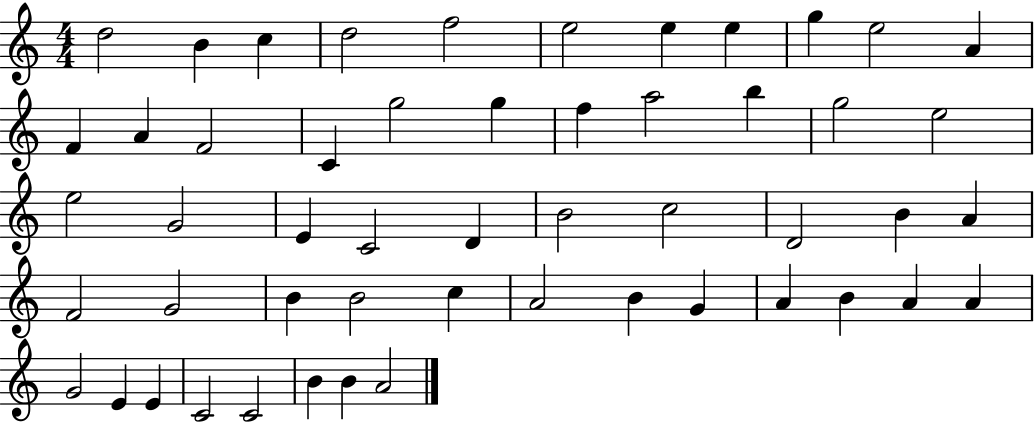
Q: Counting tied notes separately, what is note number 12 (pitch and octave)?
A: F4